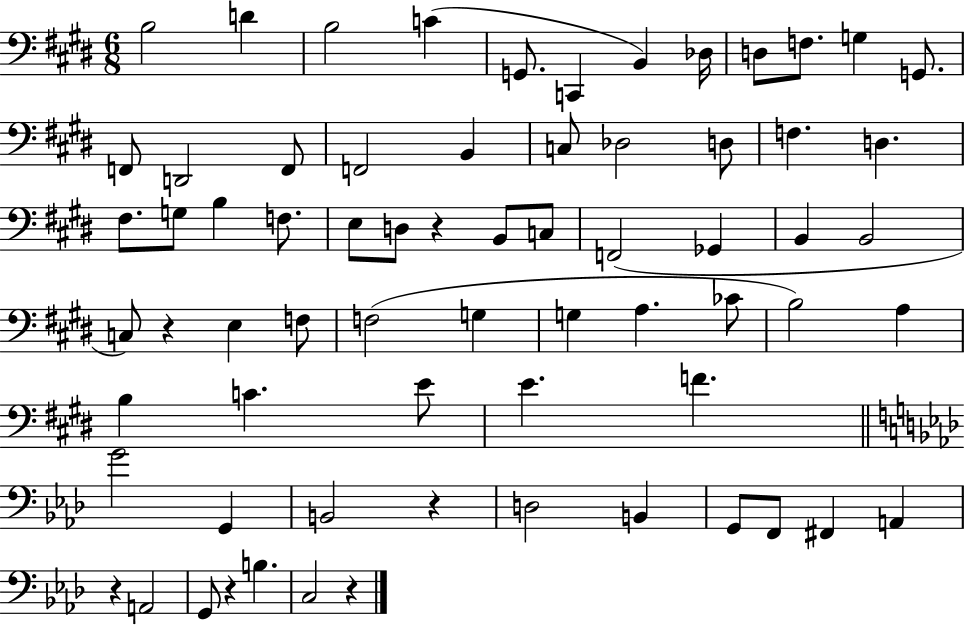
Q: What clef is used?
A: bass